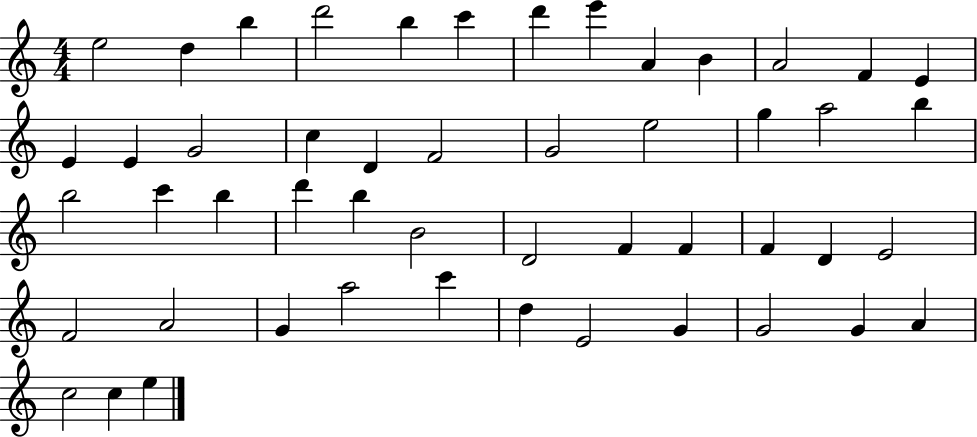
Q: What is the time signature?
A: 4/4